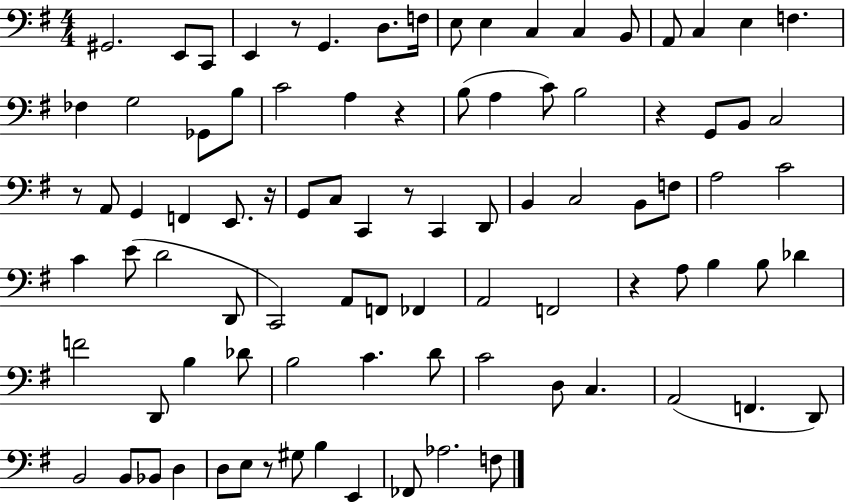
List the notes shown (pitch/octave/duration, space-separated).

G#2/h. E2/e C2/e E2/q R/e G2/q. D3/e. F3/s E3/e E3/q C3/q C3/q B2/e A2/e C3/q E3/q F3/q. Fb3/q G3/h Gb2/e B3/e C4/h A3/q R/q B3/e A3/q C4/e B3/h R/q G2/e B2/e C3/h R/e A2/e G2/q F2/q E2/e. R/s G2/e C3/e C2/q R/e C2/q D2/e B2/q C3/h B2/e F3/e A3/h C4/h C4/q E4/e D4/h D2/e C2/h A2/e F2/e Fb2/q A2/h F2/h R/q A3/e B3/q B3/e Db4/q F4/h D2/e B3/q Db4/e B3/h C4/q. D4/e C4/h D3/e C3/q. A2/h F2/q. D2/e B2/h B2/e Bb2/e D3/q D3/e E3/e R/e G#3/e B3/q E2/q Fb2/e Ab3/h. F3/e